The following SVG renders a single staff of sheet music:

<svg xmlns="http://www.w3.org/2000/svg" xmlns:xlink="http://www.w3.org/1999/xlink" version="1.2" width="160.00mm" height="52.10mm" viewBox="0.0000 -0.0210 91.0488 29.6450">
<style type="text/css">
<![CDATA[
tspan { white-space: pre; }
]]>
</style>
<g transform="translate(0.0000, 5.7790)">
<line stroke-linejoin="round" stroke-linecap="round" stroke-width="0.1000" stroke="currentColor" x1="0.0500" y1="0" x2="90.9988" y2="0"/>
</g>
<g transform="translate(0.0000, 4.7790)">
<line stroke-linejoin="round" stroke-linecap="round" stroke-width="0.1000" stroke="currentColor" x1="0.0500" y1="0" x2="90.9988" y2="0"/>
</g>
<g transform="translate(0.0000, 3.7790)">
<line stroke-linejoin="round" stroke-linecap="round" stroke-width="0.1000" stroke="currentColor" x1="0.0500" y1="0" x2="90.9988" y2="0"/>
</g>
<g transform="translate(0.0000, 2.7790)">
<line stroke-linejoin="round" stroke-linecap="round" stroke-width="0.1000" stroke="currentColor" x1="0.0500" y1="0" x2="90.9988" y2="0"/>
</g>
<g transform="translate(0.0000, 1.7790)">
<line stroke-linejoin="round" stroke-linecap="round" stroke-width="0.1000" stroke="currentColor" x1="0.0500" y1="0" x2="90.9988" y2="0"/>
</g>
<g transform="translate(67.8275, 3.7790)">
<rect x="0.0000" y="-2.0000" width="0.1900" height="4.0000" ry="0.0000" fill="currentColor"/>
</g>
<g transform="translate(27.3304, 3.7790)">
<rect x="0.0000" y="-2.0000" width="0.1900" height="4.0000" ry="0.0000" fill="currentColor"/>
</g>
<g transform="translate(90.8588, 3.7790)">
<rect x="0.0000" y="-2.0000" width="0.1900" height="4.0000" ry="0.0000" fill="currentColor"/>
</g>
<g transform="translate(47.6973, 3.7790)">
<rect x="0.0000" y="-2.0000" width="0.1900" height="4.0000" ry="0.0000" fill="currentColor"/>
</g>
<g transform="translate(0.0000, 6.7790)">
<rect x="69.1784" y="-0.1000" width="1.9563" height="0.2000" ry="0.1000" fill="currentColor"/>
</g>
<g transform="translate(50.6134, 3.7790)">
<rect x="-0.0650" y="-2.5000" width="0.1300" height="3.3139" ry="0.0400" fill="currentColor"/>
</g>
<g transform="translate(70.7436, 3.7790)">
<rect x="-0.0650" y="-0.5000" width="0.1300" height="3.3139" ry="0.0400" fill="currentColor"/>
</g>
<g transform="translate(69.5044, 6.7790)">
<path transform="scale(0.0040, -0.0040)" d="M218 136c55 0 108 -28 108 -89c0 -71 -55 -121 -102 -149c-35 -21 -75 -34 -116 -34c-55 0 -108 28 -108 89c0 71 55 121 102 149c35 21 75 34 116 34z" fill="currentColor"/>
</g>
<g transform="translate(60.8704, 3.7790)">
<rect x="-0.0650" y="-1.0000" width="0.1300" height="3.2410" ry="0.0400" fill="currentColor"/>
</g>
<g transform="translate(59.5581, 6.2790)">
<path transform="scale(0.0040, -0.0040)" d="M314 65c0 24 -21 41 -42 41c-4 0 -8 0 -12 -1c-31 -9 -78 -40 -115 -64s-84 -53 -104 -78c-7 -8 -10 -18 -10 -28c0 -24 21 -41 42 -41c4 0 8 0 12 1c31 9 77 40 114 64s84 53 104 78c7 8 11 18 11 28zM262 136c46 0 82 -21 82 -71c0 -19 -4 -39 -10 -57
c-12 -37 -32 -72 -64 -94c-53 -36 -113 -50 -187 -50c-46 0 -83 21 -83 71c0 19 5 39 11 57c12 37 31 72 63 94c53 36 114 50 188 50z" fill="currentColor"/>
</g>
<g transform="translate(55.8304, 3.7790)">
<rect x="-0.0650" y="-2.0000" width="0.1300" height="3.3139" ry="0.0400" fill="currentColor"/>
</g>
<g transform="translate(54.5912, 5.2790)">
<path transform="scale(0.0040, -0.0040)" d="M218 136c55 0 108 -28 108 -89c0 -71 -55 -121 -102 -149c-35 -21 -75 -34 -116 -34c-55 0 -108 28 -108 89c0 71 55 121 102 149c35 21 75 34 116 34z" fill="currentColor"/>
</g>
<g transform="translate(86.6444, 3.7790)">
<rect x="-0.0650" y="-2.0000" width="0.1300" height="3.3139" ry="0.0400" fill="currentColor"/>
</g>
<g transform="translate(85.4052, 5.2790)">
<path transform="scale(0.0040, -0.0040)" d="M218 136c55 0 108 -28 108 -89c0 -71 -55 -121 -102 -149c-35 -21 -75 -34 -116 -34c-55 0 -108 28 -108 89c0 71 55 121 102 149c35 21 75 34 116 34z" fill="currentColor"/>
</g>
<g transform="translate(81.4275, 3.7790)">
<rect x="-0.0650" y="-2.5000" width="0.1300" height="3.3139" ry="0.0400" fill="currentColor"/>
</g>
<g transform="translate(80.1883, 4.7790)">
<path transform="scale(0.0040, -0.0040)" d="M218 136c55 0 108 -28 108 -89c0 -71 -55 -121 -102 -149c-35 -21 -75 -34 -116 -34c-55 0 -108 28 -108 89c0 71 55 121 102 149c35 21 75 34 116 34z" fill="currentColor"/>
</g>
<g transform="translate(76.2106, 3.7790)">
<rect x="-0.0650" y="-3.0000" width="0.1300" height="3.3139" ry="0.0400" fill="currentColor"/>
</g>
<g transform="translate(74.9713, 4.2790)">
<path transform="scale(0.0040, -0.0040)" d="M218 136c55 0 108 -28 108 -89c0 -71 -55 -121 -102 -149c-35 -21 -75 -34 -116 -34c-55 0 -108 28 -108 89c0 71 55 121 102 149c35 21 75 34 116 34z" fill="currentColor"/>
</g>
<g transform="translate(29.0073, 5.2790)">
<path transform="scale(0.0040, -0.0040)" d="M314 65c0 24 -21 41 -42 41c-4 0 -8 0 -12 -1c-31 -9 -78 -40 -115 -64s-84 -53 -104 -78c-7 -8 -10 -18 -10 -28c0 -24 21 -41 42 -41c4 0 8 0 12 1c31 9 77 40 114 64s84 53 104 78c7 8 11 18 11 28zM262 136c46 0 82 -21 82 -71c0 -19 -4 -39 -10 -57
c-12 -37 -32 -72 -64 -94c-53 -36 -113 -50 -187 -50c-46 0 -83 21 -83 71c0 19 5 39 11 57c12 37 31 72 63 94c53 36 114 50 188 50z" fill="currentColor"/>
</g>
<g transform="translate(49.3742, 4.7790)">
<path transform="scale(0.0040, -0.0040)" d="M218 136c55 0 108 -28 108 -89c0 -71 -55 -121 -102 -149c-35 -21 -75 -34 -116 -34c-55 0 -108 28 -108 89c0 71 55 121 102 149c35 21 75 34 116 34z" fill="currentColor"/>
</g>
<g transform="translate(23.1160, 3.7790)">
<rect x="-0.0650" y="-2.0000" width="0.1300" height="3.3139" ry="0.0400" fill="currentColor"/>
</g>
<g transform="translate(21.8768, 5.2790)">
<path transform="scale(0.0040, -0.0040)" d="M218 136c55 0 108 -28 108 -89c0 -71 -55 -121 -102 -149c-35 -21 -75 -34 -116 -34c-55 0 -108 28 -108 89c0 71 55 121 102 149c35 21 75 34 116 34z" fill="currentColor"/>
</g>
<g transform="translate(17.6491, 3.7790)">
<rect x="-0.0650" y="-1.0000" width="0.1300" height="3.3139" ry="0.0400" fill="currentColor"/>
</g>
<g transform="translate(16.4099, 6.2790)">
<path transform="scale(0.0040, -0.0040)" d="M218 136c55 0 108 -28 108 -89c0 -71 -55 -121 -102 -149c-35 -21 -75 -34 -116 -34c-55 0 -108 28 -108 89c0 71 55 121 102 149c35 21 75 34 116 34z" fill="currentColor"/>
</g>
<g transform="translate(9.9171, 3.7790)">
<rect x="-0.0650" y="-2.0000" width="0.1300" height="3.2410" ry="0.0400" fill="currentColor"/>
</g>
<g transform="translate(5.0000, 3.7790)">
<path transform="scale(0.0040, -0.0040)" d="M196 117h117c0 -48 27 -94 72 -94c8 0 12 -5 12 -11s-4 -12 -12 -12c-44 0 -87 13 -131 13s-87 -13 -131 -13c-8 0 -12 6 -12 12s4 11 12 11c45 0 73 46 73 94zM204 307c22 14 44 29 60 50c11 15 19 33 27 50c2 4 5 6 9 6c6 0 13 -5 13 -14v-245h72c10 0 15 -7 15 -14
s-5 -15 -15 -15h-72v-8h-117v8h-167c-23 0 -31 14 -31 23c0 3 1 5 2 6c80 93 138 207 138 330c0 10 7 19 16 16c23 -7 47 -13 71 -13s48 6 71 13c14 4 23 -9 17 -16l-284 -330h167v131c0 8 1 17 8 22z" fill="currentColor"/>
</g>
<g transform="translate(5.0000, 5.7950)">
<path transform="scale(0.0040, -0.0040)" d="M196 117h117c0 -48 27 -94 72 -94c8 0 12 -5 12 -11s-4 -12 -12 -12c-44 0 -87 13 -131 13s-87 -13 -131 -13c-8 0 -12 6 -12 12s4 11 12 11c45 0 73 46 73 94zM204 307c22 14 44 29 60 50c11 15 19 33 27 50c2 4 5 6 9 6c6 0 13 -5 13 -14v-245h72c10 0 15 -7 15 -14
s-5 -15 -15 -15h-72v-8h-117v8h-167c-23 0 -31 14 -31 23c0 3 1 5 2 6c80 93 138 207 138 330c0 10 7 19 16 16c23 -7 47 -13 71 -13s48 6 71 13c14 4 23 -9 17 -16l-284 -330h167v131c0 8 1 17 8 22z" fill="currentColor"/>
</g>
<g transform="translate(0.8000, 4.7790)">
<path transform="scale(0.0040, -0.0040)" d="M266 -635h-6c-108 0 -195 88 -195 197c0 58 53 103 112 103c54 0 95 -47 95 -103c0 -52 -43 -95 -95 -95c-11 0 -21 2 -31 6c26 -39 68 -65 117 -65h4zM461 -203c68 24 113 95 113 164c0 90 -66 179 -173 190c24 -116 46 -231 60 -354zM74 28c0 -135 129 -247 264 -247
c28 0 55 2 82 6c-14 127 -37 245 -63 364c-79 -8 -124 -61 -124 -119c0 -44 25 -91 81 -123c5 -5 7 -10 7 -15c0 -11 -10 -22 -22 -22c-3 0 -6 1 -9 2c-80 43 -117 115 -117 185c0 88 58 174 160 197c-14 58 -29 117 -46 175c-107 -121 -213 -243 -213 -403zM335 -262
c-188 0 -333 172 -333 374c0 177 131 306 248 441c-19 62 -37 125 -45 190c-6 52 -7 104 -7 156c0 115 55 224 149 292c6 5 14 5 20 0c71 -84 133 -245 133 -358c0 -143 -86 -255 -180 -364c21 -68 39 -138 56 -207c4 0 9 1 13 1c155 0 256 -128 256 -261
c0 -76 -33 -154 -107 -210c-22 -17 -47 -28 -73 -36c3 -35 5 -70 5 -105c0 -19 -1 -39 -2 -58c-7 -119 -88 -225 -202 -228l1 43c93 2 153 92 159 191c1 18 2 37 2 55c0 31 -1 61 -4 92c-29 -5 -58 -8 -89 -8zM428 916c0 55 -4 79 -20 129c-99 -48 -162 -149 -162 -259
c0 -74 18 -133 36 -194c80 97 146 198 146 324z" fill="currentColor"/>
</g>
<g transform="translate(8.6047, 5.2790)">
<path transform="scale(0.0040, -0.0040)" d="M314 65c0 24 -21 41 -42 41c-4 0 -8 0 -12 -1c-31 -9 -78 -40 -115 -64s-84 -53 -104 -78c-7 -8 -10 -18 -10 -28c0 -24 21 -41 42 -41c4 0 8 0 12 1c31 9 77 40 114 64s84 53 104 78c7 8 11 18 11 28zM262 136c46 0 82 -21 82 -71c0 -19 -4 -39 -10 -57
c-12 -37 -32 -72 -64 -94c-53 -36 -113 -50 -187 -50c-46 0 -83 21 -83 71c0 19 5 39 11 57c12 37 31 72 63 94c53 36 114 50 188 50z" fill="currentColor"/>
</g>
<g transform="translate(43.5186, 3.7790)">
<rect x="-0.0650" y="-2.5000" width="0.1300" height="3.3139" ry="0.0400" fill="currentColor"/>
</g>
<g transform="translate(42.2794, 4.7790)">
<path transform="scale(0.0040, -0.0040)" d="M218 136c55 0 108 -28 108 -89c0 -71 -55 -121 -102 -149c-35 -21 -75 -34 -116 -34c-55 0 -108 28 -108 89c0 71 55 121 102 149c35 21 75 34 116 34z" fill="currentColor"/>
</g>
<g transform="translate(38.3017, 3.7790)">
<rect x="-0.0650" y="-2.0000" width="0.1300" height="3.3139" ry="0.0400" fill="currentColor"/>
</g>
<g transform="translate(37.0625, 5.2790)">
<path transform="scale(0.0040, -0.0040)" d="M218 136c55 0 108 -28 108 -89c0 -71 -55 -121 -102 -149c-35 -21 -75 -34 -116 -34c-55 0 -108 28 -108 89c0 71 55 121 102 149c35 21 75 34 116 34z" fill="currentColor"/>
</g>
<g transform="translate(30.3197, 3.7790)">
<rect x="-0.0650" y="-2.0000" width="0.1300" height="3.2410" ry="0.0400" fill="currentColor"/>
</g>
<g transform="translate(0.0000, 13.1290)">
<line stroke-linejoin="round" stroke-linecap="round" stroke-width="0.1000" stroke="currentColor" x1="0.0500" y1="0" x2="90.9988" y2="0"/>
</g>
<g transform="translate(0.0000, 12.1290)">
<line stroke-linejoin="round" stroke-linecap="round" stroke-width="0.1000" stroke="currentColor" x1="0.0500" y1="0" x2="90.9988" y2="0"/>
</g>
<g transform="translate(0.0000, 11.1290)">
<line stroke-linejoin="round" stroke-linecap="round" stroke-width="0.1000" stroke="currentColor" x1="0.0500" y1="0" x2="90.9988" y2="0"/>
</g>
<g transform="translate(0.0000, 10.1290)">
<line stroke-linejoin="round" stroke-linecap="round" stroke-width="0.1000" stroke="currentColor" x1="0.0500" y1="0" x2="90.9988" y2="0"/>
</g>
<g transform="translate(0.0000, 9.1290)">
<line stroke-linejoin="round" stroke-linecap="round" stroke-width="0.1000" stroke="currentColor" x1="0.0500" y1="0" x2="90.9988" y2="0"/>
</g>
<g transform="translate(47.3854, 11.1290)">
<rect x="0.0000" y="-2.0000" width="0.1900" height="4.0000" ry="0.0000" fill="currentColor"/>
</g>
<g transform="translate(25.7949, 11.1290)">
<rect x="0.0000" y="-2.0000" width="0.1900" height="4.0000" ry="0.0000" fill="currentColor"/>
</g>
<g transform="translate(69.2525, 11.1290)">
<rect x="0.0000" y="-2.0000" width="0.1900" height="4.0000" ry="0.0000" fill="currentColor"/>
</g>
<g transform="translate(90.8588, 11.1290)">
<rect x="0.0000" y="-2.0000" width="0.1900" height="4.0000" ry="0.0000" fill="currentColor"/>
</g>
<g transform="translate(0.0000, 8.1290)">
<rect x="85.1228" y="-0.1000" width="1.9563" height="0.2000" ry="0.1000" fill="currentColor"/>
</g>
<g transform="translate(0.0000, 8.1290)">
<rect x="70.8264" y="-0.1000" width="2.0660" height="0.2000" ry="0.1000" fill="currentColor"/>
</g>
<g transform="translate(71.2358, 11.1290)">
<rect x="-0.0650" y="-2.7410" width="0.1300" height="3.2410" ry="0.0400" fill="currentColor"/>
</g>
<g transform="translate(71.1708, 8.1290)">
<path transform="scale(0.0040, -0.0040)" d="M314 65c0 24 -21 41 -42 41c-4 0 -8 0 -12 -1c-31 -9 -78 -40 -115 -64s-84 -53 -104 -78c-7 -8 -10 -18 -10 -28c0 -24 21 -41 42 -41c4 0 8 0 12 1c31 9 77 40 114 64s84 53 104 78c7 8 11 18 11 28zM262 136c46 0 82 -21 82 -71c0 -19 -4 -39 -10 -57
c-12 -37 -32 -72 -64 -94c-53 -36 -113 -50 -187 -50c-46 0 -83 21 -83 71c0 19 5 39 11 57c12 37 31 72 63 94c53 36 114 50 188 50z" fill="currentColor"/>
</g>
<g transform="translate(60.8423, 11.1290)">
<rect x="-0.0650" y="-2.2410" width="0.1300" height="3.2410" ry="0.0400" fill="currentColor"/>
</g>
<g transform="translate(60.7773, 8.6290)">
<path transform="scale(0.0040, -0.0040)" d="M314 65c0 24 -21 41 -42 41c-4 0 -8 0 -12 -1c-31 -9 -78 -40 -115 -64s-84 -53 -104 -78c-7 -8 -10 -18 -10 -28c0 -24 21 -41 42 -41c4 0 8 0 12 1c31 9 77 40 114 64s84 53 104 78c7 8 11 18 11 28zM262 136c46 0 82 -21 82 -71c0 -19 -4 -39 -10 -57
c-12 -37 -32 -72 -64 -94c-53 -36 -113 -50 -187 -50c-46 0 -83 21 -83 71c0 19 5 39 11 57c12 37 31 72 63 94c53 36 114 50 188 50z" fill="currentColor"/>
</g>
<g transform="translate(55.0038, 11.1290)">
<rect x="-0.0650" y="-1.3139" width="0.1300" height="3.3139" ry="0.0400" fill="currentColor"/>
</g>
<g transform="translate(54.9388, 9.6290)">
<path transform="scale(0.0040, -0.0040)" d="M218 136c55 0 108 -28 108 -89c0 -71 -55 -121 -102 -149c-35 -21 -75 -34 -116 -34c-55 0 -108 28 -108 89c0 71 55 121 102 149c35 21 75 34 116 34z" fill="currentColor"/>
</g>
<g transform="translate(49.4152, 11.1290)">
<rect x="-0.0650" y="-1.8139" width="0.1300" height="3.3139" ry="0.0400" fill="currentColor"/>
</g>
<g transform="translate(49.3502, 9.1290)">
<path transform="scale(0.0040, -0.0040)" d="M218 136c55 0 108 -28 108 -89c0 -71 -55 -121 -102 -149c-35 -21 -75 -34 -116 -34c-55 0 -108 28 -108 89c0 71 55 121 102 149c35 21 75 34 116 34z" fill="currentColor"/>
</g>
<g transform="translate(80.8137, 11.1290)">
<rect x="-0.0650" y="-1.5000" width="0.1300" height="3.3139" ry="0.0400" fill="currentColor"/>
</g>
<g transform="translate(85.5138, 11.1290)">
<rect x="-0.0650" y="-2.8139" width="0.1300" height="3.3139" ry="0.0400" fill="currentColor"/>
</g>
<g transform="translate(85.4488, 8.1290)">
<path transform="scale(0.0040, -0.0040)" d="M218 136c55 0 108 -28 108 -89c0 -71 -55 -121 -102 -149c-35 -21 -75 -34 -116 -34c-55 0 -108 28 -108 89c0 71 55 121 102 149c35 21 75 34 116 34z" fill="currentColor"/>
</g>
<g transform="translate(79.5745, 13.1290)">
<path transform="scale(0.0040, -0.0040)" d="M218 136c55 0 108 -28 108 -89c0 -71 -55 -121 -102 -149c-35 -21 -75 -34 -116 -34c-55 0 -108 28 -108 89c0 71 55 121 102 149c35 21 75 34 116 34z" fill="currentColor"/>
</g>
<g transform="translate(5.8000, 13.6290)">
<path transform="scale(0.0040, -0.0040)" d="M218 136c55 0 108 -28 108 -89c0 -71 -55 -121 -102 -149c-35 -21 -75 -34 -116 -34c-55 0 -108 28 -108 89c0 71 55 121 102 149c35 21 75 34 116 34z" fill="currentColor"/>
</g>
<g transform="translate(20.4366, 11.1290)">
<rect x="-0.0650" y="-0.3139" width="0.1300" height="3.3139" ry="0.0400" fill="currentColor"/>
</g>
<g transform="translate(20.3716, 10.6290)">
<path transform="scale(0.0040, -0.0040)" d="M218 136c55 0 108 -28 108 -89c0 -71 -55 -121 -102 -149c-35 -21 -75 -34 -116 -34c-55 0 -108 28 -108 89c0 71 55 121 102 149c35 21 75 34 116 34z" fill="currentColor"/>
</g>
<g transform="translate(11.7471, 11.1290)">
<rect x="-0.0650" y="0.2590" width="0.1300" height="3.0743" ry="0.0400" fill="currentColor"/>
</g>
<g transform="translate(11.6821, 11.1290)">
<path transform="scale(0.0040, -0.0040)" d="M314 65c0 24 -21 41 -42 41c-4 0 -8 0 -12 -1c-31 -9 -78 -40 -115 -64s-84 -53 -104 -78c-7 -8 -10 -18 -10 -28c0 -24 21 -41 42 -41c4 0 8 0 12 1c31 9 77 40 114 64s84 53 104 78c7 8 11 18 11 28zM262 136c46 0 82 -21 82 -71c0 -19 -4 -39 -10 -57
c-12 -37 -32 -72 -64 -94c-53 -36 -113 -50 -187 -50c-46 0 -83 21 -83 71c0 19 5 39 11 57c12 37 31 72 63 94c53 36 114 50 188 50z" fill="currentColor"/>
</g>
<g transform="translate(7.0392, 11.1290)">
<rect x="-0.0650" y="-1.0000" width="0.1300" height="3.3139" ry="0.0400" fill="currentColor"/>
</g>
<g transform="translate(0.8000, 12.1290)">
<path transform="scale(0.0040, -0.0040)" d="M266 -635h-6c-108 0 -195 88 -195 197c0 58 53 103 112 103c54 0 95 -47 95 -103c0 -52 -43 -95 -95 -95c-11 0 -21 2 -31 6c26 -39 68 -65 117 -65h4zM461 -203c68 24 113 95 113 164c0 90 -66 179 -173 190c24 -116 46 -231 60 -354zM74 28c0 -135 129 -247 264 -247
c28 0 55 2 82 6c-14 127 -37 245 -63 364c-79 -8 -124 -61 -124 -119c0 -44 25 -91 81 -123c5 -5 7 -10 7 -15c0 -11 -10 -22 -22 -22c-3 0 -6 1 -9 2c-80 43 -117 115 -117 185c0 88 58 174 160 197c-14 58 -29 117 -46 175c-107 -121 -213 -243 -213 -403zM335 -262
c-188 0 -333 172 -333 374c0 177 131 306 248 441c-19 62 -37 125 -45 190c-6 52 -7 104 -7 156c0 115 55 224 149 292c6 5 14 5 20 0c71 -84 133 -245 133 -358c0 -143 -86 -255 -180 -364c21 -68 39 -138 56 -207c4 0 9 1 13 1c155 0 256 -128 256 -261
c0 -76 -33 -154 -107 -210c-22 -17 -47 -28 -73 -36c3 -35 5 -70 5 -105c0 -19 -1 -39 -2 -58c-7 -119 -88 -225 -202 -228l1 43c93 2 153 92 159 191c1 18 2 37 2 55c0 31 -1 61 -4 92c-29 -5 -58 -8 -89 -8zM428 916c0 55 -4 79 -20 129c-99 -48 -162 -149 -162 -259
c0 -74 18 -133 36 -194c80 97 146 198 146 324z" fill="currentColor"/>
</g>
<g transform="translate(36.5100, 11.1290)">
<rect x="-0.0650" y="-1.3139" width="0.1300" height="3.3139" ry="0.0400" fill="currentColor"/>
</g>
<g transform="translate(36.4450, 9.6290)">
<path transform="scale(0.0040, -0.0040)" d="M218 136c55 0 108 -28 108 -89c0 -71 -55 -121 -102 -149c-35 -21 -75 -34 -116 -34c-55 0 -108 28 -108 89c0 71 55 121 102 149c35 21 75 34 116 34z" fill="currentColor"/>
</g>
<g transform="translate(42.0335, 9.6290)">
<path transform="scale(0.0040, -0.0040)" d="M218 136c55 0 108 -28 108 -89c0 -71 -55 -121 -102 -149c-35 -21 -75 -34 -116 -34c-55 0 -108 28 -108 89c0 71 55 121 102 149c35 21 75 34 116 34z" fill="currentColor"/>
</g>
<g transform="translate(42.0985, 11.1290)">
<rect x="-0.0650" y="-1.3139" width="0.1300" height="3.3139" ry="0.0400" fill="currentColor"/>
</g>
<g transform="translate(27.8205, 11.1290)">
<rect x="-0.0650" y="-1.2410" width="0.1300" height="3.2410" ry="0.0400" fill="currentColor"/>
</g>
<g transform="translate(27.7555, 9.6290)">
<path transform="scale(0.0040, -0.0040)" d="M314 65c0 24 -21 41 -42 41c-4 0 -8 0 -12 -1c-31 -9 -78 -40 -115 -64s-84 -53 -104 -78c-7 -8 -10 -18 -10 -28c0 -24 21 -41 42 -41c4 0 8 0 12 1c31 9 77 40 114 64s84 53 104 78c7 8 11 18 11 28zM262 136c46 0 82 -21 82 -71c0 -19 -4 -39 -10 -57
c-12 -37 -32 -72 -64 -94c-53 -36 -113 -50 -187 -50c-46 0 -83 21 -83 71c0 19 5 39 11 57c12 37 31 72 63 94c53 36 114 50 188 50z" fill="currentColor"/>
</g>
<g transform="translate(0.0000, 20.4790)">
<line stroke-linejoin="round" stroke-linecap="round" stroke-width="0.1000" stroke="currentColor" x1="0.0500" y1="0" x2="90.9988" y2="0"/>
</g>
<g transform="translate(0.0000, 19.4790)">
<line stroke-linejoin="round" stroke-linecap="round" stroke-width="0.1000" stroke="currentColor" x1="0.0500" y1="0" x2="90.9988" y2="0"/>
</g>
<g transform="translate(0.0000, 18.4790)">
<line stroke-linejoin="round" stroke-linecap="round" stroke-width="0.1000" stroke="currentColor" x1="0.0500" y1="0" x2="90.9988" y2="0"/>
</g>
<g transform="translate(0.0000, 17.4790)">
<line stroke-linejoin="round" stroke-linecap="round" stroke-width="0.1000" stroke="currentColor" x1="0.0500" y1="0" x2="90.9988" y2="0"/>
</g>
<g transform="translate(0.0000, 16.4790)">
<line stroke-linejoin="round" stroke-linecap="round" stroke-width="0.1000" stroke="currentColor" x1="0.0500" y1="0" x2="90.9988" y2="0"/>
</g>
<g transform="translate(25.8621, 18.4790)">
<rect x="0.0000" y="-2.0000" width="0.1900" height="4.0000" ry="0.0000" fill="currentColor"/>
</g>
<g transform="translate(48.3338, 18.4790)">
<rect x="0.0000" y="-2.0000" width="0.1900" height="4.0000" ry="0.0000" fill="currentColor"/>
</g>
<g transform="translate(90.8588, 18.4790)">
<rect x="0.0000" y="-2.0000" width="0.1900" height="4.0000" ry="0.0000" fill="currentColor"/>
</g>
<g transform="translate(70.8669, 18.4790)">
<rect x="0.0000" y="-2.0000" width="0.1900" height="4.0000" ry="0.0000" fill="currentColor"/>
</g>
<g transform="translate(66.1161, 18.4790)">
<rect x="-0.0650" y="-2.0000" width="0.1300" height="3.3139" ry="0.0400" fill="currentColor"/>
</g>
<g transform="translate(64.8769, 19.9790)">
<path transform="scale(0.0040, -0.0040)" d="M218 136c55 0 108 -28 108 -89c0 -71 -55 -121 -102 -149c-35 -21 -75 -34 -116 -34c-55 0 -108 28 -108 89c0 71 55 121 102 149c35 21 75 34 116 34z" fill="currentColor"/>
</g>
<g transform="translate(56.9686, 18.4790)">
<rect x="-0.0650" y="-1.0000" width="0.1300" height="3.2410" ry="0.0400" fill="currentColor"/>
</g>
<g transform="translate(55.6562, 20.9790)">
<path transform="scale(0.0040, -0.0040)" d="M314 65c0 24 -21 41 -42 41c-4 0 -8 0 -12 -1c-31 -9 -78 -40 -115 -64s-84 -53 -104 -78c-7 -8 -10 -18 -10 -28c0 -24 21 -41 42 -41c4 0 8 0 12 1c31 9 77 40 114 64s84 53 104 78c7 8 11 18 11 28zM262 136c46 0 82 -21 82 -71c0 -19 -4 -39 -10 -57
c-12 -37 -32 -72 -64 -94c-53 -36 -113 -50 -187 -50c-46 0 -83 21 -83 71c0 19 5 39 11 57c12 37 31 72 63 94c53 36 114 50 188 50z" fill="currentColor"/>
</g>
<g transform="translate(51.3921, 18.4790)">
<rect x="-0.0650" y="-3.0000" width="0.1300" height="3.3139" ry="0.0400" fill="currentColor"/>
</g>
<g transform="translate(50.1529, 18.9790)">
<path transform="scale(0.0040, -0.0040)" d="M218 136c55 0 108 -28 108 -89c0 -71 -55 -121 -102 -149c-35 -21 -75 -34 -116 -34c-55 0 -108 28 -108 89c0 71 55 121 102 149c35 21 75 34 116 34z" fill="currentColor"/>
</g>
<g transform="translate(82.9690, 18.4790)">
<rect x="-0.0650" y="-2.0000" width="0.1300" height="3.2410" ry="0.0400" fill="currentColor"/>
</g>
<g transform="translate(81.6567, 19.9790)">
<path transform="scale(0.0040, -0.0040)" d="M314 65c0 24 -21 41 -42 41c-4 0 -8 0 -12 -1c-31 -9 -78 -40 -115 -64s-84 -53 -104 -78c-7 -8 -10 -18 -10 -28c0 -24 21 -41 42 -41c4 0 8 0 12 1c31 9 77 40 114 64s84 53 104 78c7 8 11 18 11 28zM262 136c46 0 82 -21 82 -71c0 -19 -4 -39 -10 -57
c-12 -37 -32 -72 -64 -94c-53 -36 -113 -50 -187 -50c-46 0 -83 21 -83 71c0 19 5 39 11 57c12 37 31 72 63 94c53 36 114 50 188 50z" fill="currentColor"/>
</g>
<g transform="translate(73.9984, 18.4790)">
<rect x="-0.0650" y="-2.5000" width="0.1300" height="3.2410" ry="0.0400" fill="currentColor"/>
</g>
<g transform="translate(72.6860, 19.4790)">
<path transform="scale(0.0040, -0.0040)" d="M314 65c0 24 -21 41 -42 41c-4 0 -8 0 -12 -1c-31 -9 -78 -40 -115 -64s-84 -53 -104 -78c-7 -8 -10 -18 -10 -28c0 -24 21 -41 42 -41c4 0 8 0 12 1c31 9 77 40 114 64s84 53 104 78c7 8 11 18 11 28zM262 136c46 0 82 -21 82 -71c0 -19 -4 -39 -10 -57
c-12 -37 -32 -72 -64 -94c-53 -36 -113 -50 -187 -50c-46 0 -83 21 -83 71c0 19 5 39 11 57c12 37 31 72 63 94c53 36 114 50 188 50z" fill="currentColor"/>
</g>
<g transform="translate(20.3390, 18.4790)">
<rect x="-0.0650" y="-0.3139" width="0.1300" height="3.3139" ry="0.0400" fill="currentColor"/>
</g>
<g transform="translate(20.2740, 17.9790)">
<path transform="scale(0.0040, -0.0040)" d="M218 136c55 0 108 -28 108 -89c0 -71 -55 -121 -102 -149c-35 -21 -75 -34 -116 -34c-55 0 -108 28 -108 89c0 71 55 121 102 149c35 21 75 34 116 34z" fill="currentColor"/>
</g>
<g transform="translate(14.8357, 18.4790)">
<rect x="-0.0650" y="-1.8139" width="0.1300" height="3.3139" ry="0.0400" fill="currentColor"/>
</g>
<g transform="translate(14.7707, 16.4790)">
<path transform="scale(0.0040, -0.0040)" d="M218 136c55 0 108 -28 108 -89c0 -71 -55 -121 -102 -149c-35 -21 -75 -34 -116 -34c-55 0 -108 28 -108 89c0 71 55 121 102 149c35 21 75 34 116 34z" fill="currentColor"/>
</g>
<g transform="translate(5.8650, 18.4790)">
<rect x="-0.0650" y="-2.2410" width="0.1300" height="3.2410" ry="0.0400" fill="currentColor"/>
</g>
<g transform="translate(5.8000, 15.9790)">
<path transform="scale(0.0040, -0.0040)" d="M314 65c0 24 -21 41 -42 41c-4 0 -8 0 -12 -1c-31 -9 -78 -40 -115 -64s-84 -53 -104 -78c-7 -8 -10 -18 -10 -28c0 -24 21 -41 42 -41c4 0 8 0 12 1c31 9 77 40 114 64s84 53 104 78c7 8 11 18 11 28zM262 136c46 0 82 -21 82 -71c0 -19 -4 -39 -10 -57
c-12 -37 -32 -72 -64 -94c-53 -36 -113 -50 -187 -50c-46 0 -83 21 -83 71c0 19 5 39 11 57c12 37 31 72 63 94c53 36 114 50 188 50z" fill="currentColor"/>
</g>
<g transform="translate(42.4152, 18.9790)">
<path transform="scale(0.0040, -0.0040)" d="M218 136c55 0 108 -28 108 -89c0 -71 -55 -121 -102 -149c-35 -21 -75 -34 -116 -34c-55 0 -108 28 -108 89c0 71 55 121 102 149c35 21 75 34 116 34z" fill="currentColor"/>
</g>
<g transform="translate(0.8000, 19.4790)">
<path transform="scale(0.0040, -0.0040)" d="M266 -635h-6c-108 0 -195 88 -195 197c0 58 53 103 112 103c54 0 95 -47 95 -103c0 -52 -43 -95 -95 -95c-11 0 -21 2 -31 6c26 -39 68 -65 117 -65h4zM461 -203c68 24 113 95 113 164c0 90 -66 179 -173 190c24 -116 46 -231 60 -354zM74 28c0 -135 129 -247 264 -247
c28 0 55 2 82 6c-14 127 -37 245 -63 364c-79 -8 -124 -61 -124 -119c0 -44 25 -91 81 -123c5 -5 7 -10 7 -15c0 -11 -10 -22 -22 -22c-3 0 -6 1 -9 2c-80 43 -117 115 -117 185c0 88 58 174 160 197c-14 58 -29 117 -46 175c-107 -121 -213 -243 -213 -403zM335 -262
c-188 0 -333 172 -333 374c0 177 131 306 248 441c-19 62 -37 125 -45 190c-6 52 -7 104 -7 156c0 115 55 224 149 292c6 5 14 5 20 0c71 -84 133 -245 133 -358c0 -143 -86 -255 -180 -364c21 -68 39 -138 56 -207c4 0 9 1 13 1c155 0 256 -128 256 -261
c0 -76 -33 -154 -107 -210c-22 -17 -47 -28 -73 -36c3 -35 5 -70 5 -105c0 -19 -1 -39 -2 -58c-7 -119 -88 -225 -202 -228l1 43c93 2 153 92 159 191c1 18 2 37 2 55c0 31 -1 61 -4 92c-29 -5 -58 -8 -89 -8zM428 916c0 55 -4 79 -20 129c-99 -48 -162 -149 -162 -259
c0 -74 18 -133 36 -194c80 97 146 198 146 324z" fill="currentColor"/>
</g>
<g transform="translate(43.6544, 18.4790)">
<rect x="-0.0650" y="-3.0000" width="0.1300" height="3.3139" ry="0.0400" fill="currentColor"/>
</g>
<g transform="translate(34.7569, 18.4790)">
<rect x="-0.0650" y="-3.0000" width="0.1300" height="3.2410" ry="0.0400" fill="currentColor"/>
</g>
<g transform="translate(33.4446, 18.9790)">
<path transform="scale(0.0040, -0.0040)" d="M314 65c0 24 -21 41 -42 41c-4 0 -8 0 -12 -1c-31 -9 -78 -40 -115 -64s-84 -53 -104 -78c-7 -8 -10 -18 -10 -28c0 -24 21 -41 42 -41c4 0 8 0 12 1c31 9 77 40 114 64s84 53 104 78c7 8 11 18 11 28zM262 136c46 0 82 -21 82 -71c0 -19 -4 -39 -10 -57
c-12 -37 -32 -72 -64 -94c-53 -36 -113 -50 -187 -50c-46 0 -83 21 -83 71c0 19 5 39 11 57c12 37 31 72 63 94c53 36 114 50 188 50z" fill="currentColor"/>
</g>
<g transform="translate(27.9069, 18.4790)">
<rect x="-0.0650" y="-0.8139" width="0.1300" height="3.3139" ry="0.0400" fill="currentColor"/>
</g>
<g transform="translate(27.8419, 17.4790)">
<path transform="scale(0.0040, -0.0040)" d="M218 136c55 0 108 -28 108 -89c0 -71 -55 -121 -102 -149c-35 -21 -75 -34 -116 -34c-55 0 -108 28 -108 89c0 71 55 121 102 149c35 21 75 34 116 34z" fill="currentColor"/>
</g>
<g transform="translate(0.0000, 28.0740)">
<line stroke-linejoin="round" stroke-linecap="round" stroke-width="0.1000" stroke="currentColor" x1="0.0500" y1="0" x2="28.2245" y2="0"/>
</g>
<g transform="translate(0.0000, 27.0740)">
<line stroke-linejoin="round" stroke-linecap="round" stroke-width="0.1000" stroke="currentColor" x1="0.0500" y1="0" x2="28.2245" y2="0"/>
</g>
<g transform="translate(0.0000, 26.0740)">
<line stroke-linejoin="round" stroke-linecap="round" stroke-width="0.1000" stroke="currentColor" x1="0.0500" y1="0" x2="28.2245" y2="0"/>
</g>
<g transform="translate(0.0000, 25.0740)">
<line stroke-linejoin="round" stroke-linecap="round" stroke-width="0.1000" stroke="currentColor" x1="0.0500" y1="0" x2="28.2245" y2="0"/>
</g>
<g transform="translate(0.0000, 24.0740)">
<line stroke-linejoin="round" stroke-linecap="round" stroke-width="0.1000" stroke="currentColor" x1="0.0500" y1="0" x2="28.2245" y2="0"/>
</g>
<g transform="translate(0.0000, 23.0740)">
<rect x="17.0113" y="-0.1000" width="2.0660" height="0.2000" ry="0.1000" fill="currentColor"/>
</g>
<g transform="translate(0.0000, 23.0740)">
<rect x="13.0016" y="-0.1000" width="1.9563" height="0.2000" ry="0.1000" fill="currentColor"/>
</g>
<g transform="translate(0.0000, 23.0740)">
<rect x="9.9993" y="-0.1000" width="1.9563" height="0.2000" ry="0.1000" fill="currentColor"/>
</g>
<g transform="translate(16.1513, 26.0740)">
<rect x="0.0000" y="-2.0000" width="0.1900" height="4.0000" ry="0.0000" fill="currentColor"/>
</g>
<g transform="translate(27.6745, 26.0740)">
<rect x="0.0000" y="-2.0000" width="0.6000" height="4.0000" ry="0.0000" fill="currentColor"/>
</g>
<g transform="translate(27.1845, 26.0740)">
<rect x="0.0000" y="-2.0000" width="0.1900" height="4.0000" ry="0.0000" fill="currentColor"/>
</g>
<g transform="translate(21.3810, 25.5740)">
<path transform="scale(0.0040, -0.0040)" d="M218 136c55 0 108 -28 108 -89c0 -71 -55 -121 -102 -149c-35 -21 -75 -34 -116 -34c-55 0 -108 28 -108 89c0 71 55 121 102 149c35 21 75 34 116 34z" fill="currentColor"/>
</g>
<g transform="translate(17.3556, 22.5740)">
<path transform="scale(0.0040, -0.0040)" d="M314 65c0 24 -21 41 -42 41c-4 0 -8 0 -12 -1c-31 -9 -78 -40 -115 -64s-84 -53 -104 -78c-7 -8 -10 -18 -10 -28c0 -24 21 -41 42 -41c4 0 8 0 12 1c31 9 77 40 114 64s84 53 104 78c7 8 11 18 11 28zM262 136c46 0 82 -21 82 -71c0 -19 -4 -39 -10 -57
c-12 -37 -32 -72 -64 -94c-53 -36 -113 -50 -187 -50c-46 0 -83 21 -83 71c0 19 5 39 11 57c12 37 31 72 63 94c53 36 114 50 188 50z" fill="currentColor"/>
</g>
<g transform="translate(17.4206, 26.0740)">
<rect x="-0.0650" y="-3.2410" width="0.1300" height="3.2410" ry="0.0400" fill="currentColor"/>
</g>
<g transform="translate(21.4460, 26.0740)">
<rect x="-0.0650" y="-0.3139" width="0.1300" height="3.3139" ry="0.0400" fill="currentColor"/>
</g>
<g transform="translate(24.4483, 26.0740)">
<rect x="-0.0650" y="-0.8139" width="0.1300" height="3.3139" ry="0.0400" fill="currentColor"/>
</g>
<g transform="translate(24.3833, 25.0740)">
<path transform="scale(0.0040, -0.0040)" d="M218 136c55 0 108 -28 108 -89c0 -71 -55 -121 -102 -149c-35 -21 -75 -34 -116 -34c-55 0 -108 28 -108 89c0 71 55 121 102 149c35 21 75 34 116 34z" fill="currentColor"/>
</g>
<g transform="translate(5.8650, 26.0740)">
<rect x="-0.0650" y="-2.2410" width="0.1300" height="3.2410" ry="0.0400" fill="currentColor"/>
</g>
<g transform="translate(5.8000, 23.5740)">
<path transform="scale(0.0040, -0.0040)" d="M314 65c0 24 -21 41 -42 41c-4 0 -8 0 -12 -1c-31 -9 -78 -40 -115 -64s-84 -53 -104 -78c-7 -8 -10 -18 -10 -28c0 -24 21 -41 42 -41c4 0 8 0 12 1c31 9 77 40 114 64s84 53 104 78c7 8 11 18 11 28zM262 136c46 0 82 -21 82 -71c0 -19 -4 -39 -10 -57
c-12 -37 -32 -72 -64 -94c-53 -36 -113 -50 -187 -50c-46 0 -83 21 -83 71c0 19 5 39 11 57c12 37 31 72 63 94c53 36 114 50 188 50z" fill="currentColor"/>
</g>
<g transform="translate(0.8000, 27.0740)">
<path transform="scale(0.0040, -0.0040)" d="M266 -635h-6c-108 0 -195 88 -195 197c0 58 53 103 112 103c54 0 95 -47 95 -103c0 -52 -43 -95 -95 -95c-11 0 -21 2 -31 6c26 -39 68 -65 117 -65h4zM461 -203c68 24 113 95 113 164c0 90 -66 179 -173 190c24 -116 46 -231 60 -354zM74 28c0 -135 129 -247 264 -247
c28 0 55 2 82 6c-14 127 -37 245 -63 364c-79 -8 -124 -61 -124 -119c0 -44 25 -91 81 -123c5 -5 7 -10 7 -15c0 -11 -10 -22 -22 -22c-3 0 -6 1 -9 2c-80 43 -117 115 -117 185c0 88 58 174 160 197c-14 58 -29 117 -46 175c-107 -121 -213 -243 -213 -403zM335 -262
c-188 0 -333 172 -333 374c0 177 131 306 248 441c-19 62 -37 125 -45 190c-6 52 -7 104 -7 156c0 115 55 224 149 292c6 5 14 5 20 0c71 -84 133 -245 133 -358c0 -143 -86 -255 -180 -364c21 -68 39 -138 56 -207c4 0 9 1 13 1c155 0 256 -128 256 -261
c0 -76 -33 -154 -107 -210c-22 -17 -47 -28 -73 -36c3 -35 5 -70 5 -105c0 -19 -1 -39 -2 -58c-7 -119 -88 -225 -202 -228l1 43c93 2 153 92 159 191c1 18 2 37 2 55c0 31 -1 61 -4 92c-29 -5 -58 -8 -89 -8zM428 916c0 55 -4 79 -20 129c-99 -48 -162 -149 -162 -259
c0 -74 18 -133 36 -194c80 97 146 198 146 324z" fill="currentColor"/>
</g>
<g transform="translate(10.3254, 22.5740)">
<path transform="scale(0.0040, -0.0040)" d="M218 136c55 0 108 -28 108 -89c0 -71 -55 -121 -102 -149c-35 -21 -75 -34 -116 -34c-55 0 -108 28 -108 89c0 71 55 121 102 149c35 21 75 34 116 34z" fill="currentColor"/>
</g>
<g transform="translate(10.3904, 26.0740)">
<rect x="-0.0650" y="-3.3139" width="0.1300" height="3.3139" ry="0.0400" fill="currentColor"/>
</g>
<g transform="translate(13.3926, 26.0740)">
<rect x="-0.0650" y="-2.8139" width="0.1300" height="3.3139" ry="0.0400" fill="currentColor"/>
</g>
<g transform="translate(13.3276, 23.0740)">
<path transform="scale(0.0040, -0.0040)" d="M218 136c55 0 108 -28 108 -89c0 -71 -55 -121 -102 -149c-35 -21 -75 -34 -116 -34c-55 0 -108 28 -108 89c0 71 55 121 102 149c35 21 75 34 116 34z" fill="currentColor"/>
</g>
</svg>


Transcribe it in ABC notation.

X:1
T:
M:4/4
L:1/8
K:C
F4 D2 F2 | F4 F2 G2 | G2 F2 D4 | C2 A2 G2 F2 |
D2 B4 c2 | e4 e2 e2 | f2 e2 g4 | a4 E2 a2 |
g4 f2 c2 | d2 A4 A2 | A2 D4 F2 | G4 F4 |
g4 b2 a2 | b4 c2 d2 |]